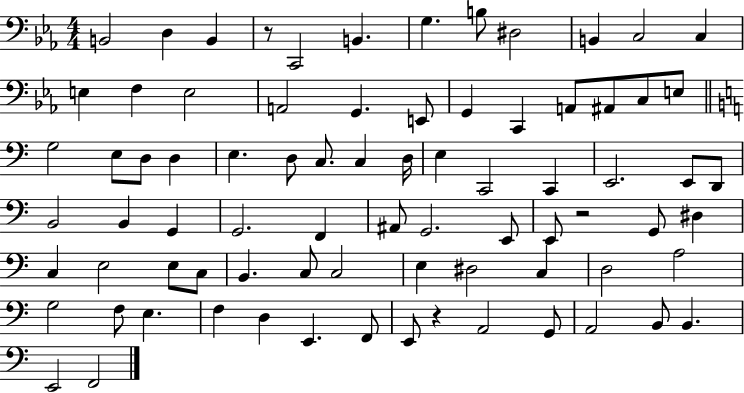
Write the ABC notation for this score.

X:1
T:
M:4/4
L:1/8
K:Eb clef=bass
=B,,4 D,2 =B,,2 | z C,,4 =B,,3 | G,3 =B, ^D,4 | =B,,2 C,4 C,2 |
=E,2 F,2 =E,4 | =A,,4 G,,3 =E,, | G,,2 C,,2 =A,, ^A,, C, =E, ||
K:C clef=bass
G,4 E, D, D,2 | E,3 D, C,3/2 C,2 D,/2 | E,2 C,,4 C,,2 | E,,6 E,, D,, |
B,,4 B,,2 G,,2 | G,,6 F,,2 | ^A,, G,,6 E,, | E,, z4 G,, ^D,2 |
C,2 E,4 E, C, | B,,3 C, C,4 | E,2 ^D,4 C,2 | D,4 A,4 |
G,4 F, E,3 | F,2 D,2 E,,3 F,, | E,, z2 A,,4 G,, | A,,4 B,, B,,3 |
E,,4 F,,4 |]